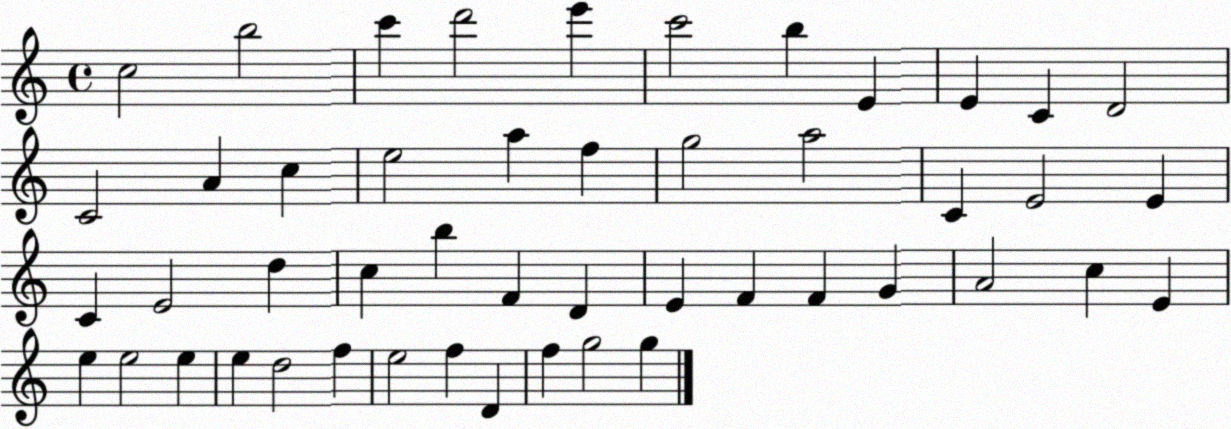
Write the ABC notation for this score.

X:1
T:
M:C
L:1/8
K:C
c4 b4 | c'2 d'4 e'2 | c'4 b2 E2 | E2 C2 D4 |
C4 A2 c2 | e4 a2 f2 | g4 a4 | C2 E4 E2 |
C2 E4 d2 | c2 b2 F2 D2 | E2 F2 F2 G2 | A4 c2 E2 |
e2 e4 e2 | e2 d4 f2 | e4 f2 D2 | f2 g4 g2 |]